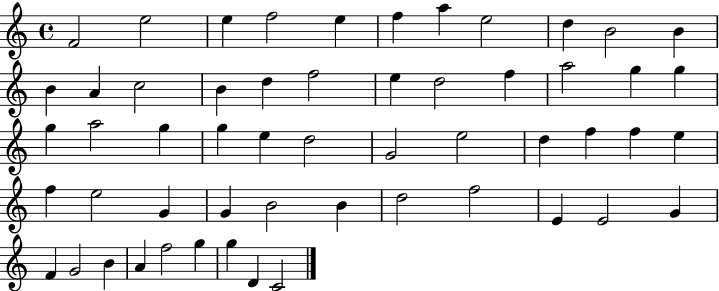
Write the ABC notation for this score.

X:1
T:
M:C
L:1/8
K:C
F4 e4 | e2 f4 e2 | f2 a2 e4 | d2 B4 B2 |
B2 A2 c4 | B2 d2 f4 | e2 d4 f2 | a4 g2 g2 |
g2 a4 g2 | g2 e2 d4 | G4 e4 | d2 f2 f2 e2 |
f2 e4 G2 | G2 B4 B2 | d4 f4 | E2 E4 G2 |
F2 G4 B2 | A2 f4 g2 | g2 D2 C4 |]